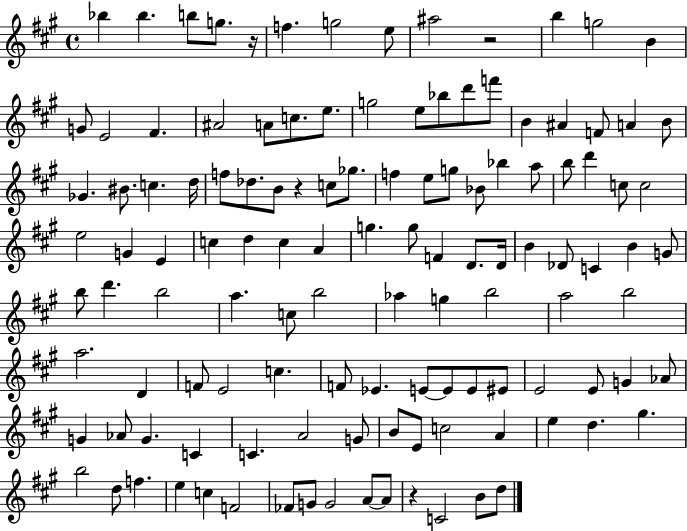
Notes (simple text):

Bb5/q Bb5/q. B5/e G5/e. R/s F5/q. G5/h E5/e A#5/h R/h B5/q G5/h B4/q G4/e E4/h F#4/q. A#4/h A4/e C5/e. E5/e. G5/h E5/e Bb5/e D6/e F6/e B4/q A#4/q F4/e A4/q B4/e Gb4/q. B#4/e. C5/q. D5/s F5/e Db5/e. B4/e R/q C5/e Gb5/e. F5/q E5/e G5/e Bb4/e Bb5/q A5/e B5/e D6/q C5/e C5/h E5/h G4/q E4/q C5/q D5/q C5/q A4/q G5/q. G5/e F4/q D4/e. D4/s B4/q Db4/e C4/q B4/q G4/e B5/e D6/q. B5/h A5/q. C5/e B5/h Ab5/q G5/q B5/h A5/h B5/h A5/h. D4/q F4/e E4/h C5/q. F4/e Eb4/q. E4/e E4/e E4/e E#4/e E4/h E4/e G4/q Ab4/e G4/q Ab4/e G4/q. C4/q C4/q. A4/h G4/e B4/e E4/e C5/h A4/q E5/q D5/q. G#5/q. B5/h D5/e F5/q. E5/q C5/q F4/h Fb4/e G4/e G4/h A4/e A4/e R/q C4/h B4/e D5/e